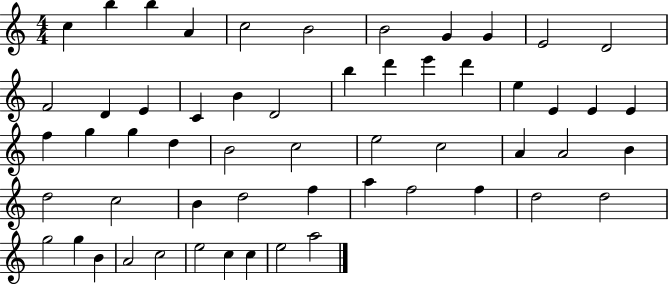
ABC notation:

X:1
T:
M:4/4
L:1/8
K:C
c2 b2 b2 A2 | c4 B4 | B4 G2 G2 | E4 D4 |
F4 D2 E2 | C2 B2 D4 | b2 d'2 e'2 d'2 | e2 E2 E2 E2 |
f2 g2 g2 d2 | B4 c4 | e4 c4 | A2 A4 B2 |
d4 c4 | B2 d4 f2 | a2 f4 f2 | d4 d4 |
g4 g2 B2 | A4 c4 | e4 c2 c2 | e4 a4 |]